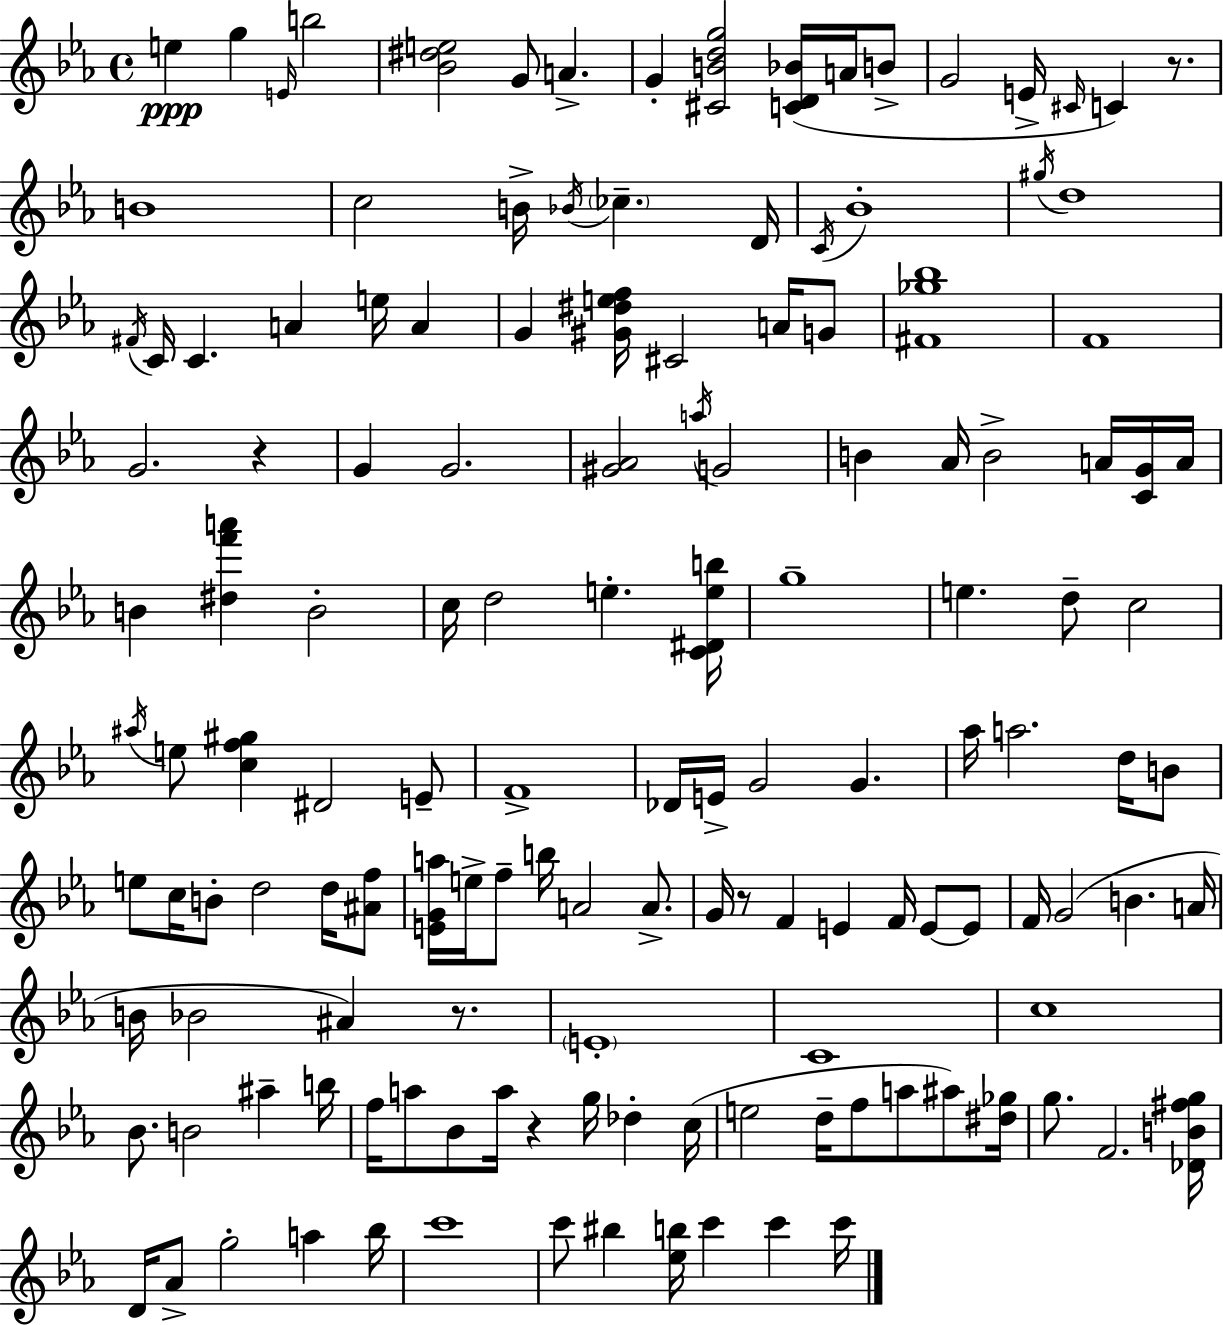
{
  \clef treble
  \time 4/4
  \defaultTimeSignature
  \key c \minor
  e''4\ppp g''4 \grace { e'16 } b''2 | <bes' dis'' e''>2 g'8 a'4.-> | g'4-. <cis' b' d'' g''>2 <c' d' bes'>16( a'16 b'8-> | g'2 e'16-> \grace { cis'16 }) c'4 r8. | \break b'1 | c''2 b'16-> \acciaccatura { bes'16 } \parenthesize ces''4.-- d'16 | \acciaccatura { c'16 } bes'1-. | \acciaccatura { gis''16 } d''1 | \break \acciaccatura { fis'16 } c'16 c'4. a'4 e''16 a'4 | g'4 <gis' dis'' e'' f''>16 cis'2 a'16 g'8 | <fis' ges'' bes''>1 | f'1 | \break g'2. r4 | g'4 g'2. | <gis' aes'>2 \acciaccatura { a''16 } g'2 | b'4 aes'16 b'2-> a'16 <c' g'>16 a'16 | \break b'4 <dis'' f''' a'''>4 b'2-. | c''16 d''2 e''4.-. <c' dis' e'' b''>16 | g''1-- | e''4. d''8-- c''2 | \break \acciaccatura { ais''16 } e''8 <c'' f'' gis''>4 dis'2 e'8-- | f'1-> | des'16 e'16-> g'2 g'4. | aes''16 a''2. d''16 b'8 | \break e''8 c''16 b'8-. d''2 d''16 <ais' f''>8 | <e' g' a''>16 e''16-> f''8-- b''16 a'2 a'8.-> | g'16 r8 f'4 e'4 f'16 e'8~ e'8 | f'16 g'2( b'4. a'16 | \break b'16 bes'2 ais'4) r8. | \parenthesize e'1-. | c'1 | c''1 | \break bes'8. b'2 ais''4-- b''16 | f''16 a''8 bes'8 a''16 r4 g''16 des''4-. c''16( | e''2 d''16-- f''8 a''8 ais''8) <dis'' ges''>16 | g''8. f'2. <des' b' fis'' g''>16 | \break d'16 aes'8-> g''2-. a''4 bes''16 | c'''1 | c'''8 bis''4 <ees'' b''>16 c'''4 c'''4 c'''16 | \bar "|."
}